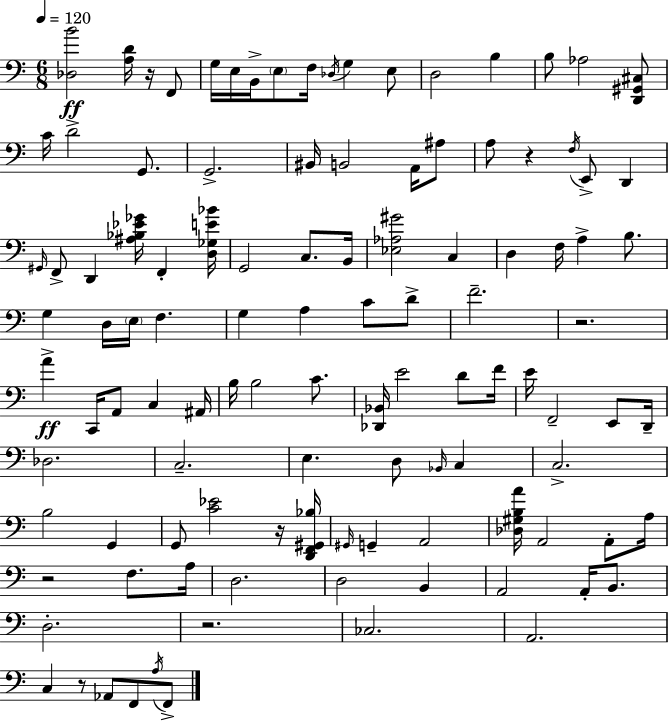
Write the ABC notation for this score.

X:1
T:
M:6/8
L:1/8
Q:1/4=120
K:Am clef=bass
!ff![_D,B]4 [A,=D]/2 z/2 F,, | G,/2 E,/2 !accent!B,,/2 E, F,/2 {/_D,/2} G,2 E, | D,4 B,2 | B, _A,4 [D,,^G,,^C,] |
C/2 !accent!D4 G,,3/2 | !accent!G,,6 | ^B,,/2 =B,,4 A,,/2 ^A, | A, z2 {/F,/2} !accent!E,, D,,2 |
{^G,,/2} !accent!F,, D,,2 [^A,_B,_E_G]/2 .F,,2 [D,_G,=E_B]/2 | G,,4 C,3/2 B,,/2 | [_E,_A,^G]4 C,2 | D,2 F,/2 !accent!A,2 B,3/2 |
G,2 D,/2 E,/2 F,3 | G,2 A,2 C !accent!D | !tenuto!F6 | z6 |
!ff!!accent!A2 C,,/2 A,, C,2 ^A,,/2 | B,/2 B,4 C3/2 | [_D,,_B,,]/2 E4 =D F/2 | E/2 !tenuto!F,,4 E,, !tenuto!D,,/2 |
_D,6 | !tenuto!C,6 | E,3 D, {_B,,/2} C,2 | !accent!C,6 |
B,4 G,,2 | G,, [C_E]4 z/2 [D,,F,,^G,,_B,]/2 | {^G,,/2} !tenuto!=G,,2 A,,4 | [_D,^G,B,A]/2 A,,4 .A,, A,/2 |
z4 F,3/2 A,/2 | D,6 | D,4 B,,2 | A,,4 .A,,/2 B,,3/2 |
.D,6 | z6 | _C,6 | A,,6 |
C,2 z _A,, F,, {/=A,/2} !accent!F,, |]